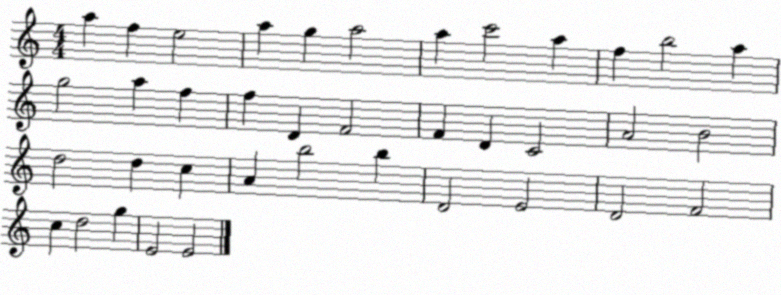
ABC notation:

X:1
T:
M:4/4
L:1/8
K:C
a2 f2 e4 | a2 g2 a4 | a2 c'4 a2 | f2 b4 a2 |
g4 a2 f2 | f2 D2 F4 | F2 D2 C4 | A4 B4 |
d4 d2 c2 | A2 b4 b2 | D4 E4 | D4 F4 |
c2 d4 g2 | E4 E4 |]